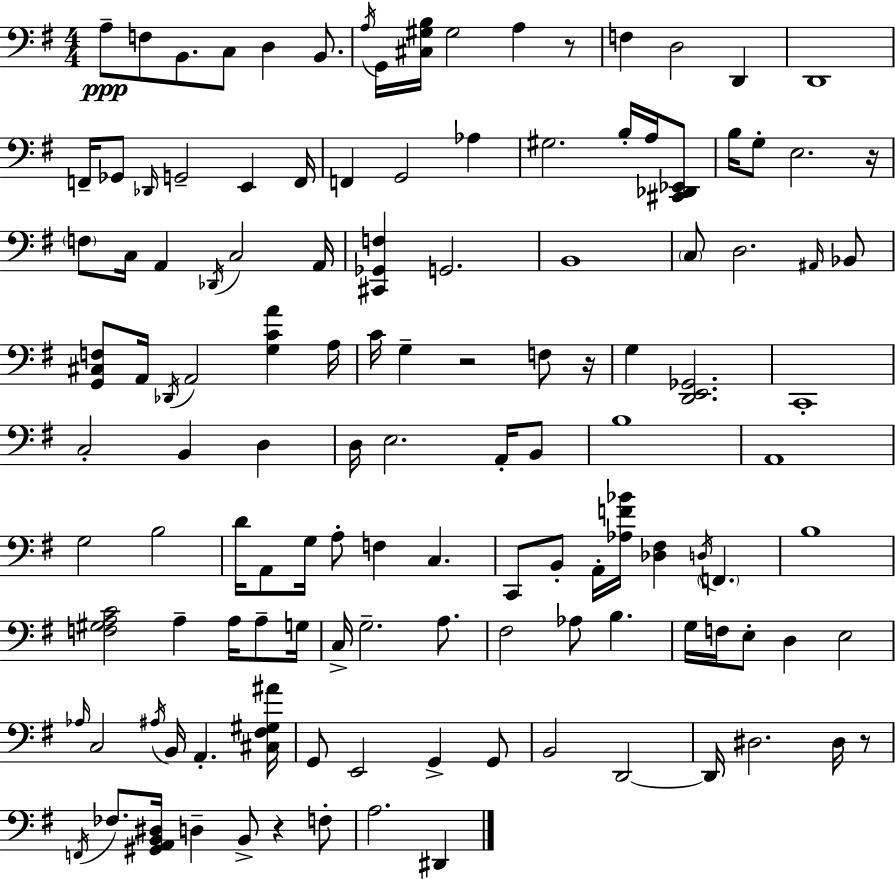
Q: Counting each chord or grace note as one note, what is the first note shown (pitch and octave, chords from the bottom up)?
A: A3